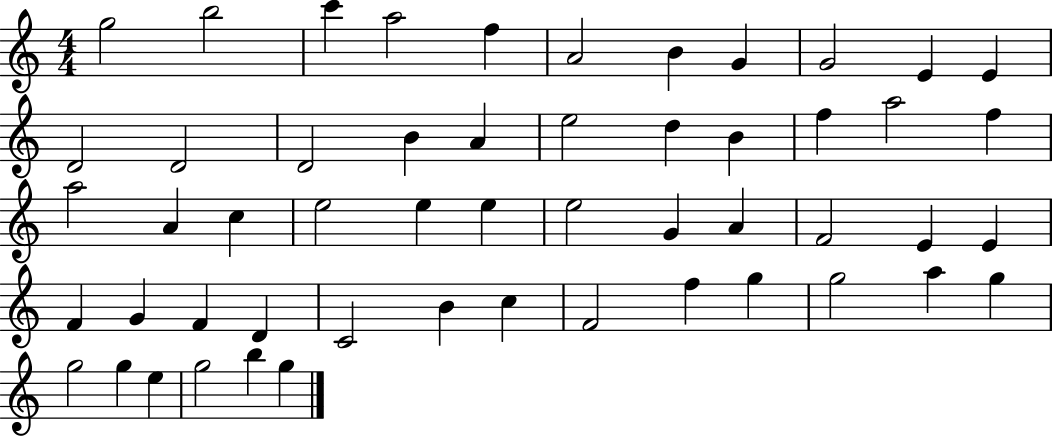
G5/h B5/h C6/q A5/h F5/q A4/h B4/q G4/q G4/h E4/q E4/q D4/h D4/h D4/h B4/q A4/q E5/h D5/q B4/q F5/q A5/h F5/q A5/h A4/q C5/q E5/h E5/q E5/q E5/h G4/q A4/q F4/h E4/q E4/q F4/q G4/q F4/q D4/q C4/h B4/q C5/q F4/h F5/q G5/q G5/h A5/q G5/q G5/h G5/q E5/q G5/h B5/q G5/q